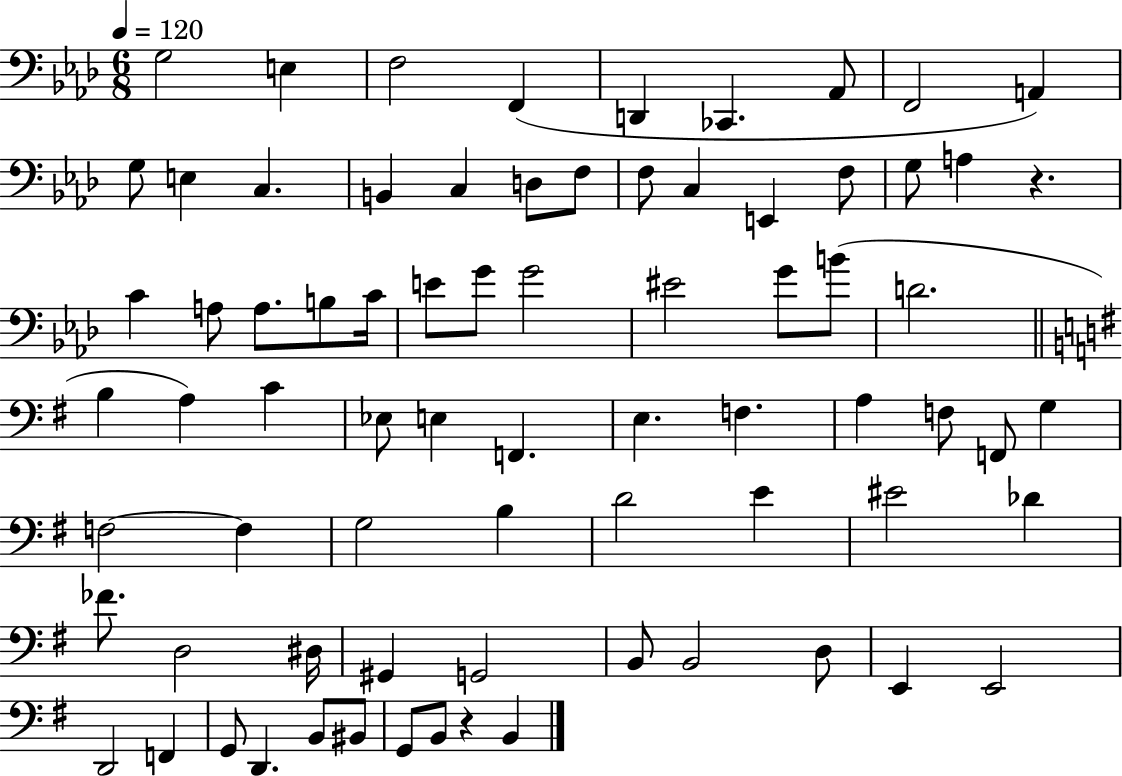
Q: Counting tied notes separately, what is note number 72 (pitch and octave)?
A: B2